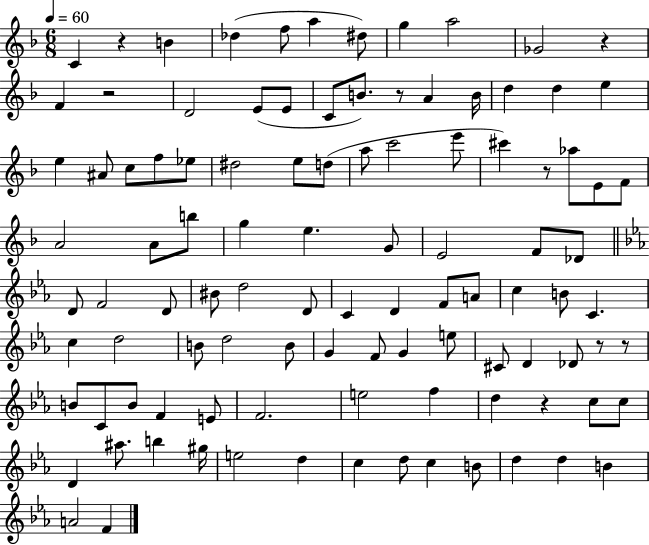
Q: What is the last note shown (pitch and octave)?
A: F4